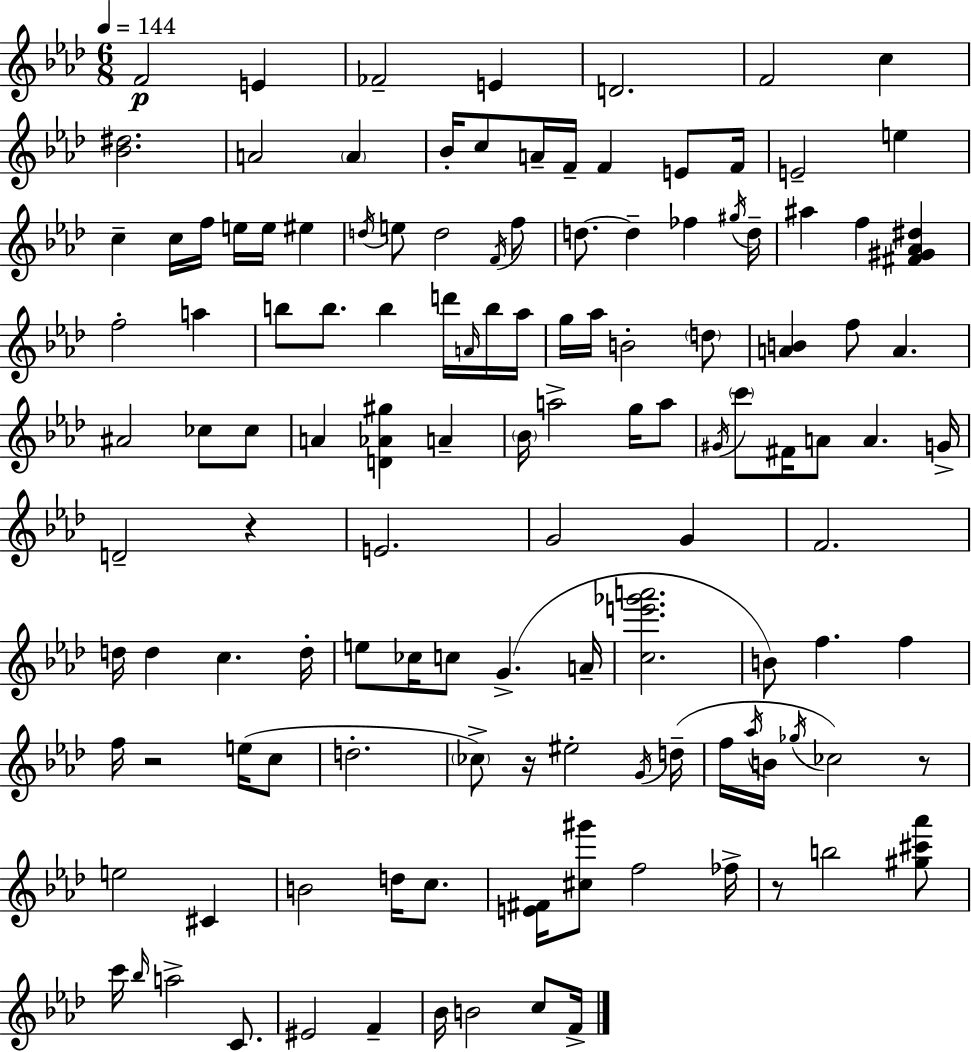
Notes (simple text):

F4/h E4/q Fb4/h E4/q D4/h. F4/h C5/q [Bb4,D#5]/h. A4/h A4/q Bb4/s C5/e A4/s F4/s F4/q E4/e F4/s E4/h E5/q C5/q C5/s F5/s E5/s E5/s E#5/q {D5/s} E5/e D5/h {F4/s} F5/e D5/e. D5/q Fb5/q {G#5/s} D5/s A#5/q F5/q [F#4,G#4,Ab4,D#5]/q F5/h A5/q B5/e B5/e. B5/q D6/s {A4/s} B5/s Ab5/s G5/s Ab5/s B4/h D5/e [A4,B4]/q F5/e A4/q. A#4/h Cb5/e Cb5/e A4/q [D4,Ab4,G#5]/q A4/q Bb4/s A5/h G5/s A5/e {G#4/s} C6/e F#4/s A4/e A4/q. G4/s D4/h R/q E4/h. G4/h G4/q F4/h. D5/s D5/q C5/q. D5/s E5/e Cb5/s C5/e G4/q. A4/s [C5,E6,Gb6,A6]/h. B4/e F5/q. F5/q F5/s R/h E5/s C5/e D5/h. Cb5/e R/s E#5/h {G4/s} D5/s F5/s {Ab5/s} B4/s {Gb5/s} Cb5/h R/e E5/h C#4/q B4/h D5/s C5/e. [E4,F#4]/s [C#5,G#6]/e F5/h Fb5/s R/e B5/h [G#5,C#6,Ab6]/e C6/s {Bb5/s} A5/h C4/e. E#4/h F4/q Bb4/s B4/h C5/e F4/s